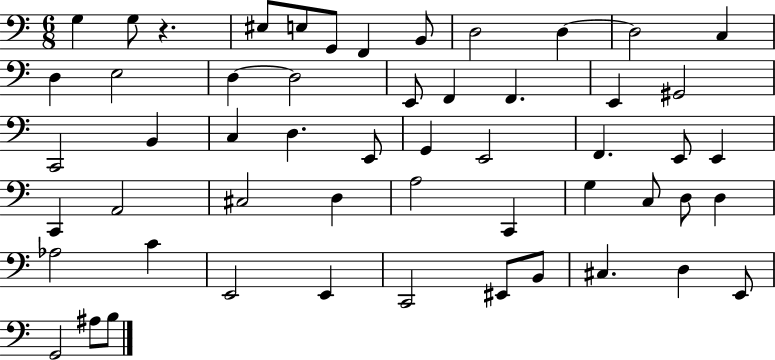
{
  \clef bass
  \numericTimeSignature
  \time 6/8
  \key c \major
  g4 g8 r4. | eis8 e8 g,8 f,4 b,8 | d2 d4~ | d2 c4 | \break d4 e2 | d4~ d2 | e,8 f,4 f,4. | e,4 gis,2 | \break c,2 b,4 | c4 d4. e,8 | g,4 e,2 | f,4. e,8 e,4 | \break c,4 a,2 | cis2 d4 | a2 c,4 | g4 c8 d8 d4 | \break aes2 c'4 | e,2 e,4 | c,2 eis,8 b,8 | cis4. d4 e,8 | \break g,2 ais8 b8 | \bar "|."
}